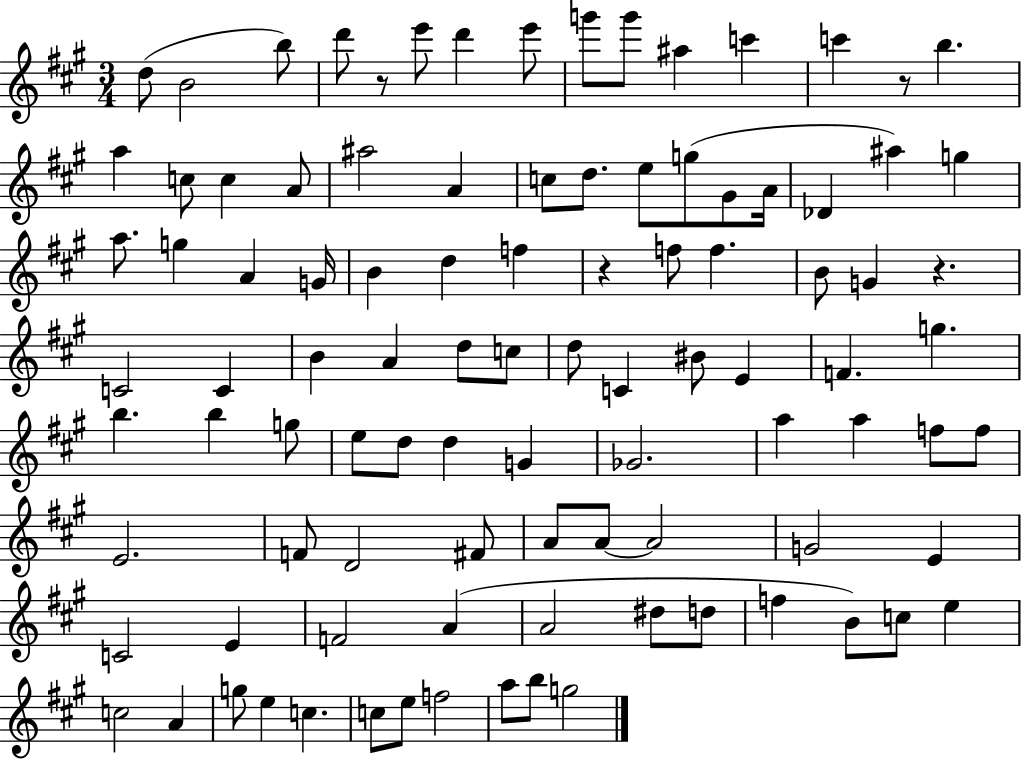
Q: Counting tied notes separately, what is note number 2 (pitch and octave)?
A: B4